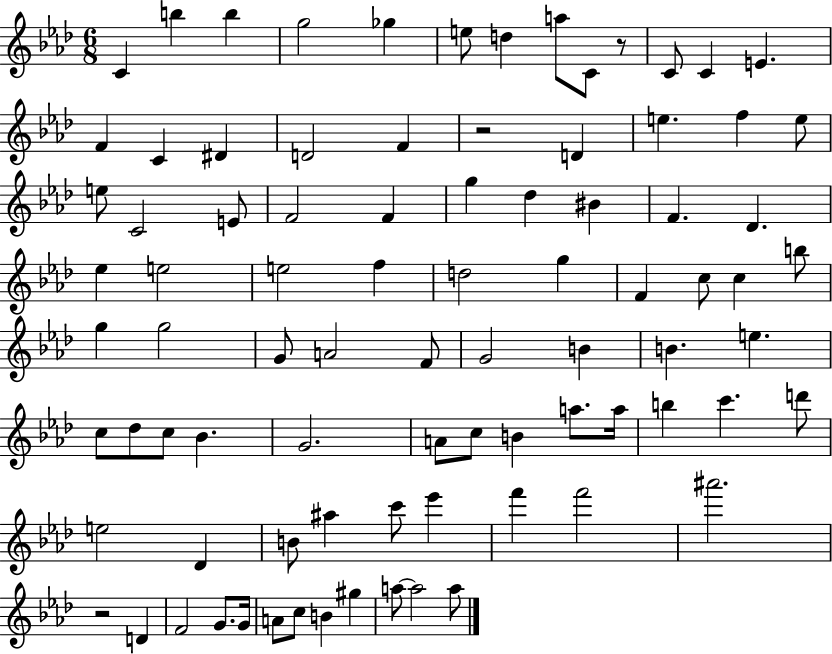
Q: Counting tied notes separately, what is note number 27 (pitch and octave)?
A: G5